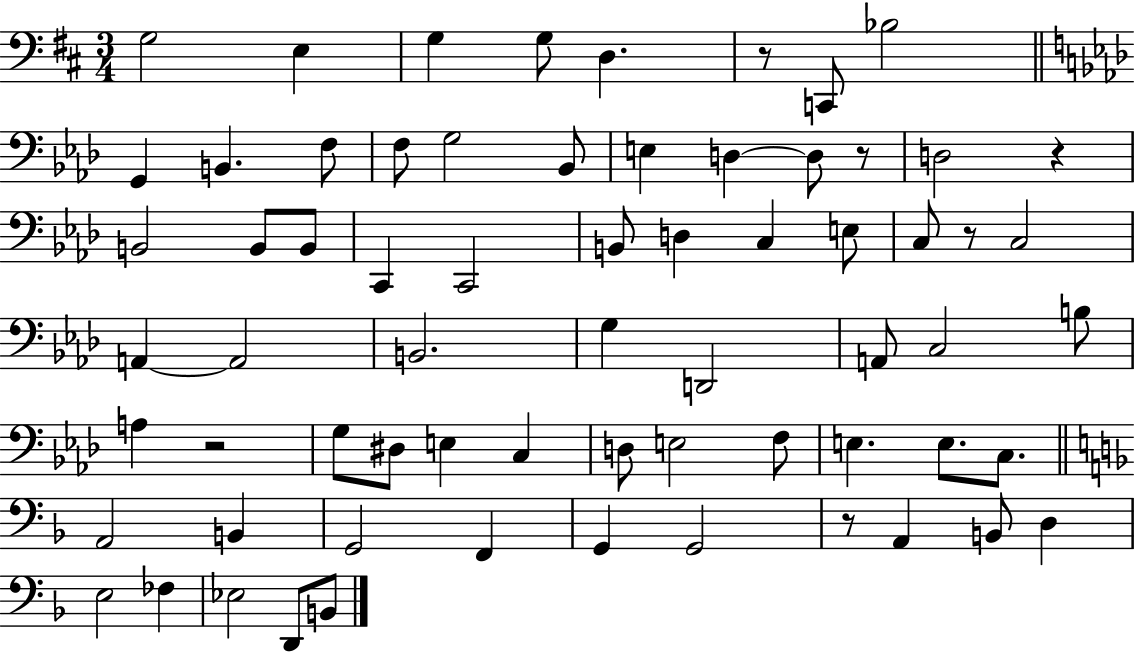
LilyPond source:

{
  \clef bass
  \numericTimeSignature
  \time 3/4
  \key d \major
  g2 e4 | g4 g8 d4. | r8 c,8 bes2 | \bar "||" \break \key aes \major g,4 b,4. f8 | f8 g2 bes,8 | e4 d4~ d8 r8 | d2 r4 | \break b,2 b,8 b,8 | c,4 c,2 | b,8 d4 c4 e8 | c8 r8 c2 | \break a,4~ a,2 | b,2. | g4 d,2 | a,8 c2 b8 | \break a4 r2 | g8 dis8 e4 c4 | d8 e2 f8 | e4. e8. c8. | \break \bar "||" \break \key d \minor a,2 b,4 | g,2 f,4 | g,4 g,2 | r8 a,4 b,8 d4 | \break e2 fes4 | ees2 d,8 b,8 | \bar "|."
}